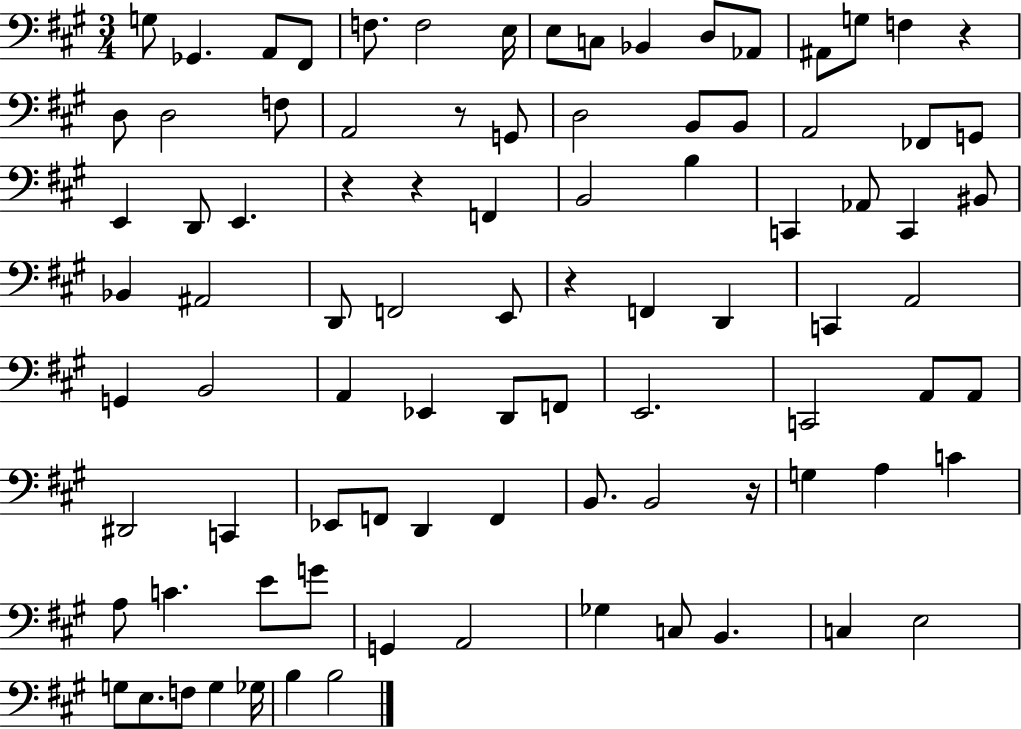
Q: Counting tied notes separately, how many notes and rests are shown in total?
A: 90